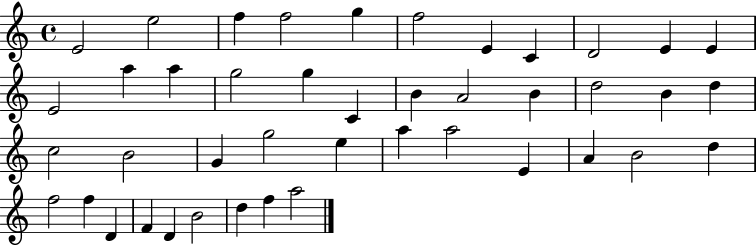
E4/h E5/h F5/q F5/h G5/q F5/h E4/q C4/q D4/h E4/q E4/q E4/h A5/q A5/q G5/h G5/q C4/q B4/q A4/h B4/q D5/h B4/q D5/q C5/h B4/h G4/q G5/h E5/q A5/q A5/h E4/q A4/q B4/h D5/q F5/h F5/q D4/q F4/q D4/q B4/h D5/q F5/q A5/h